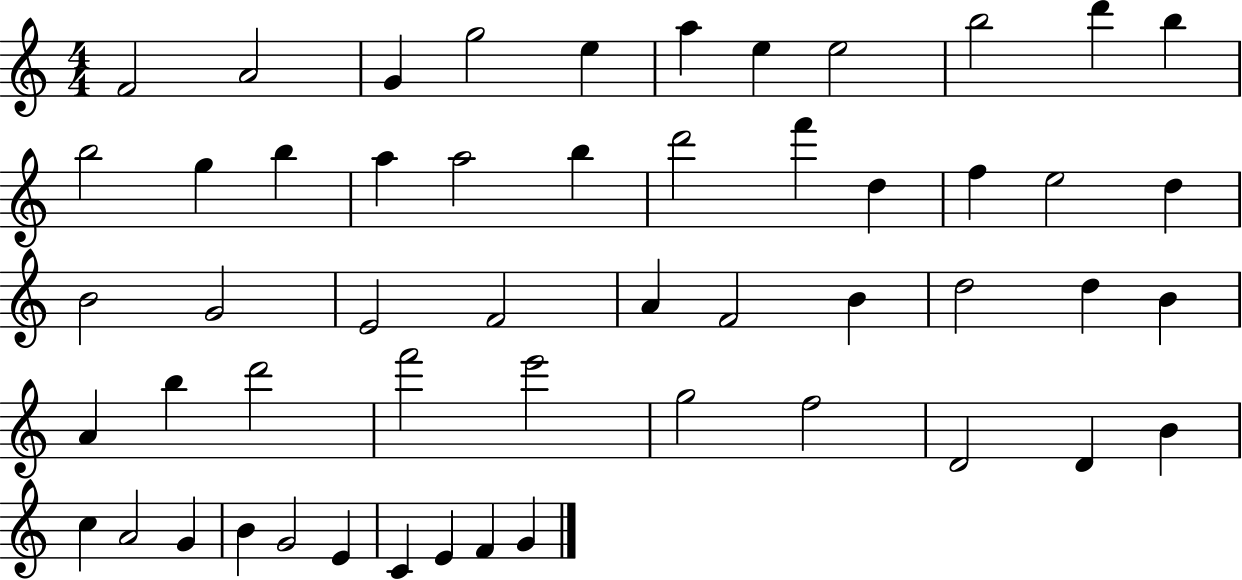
{
  \clef treble
  \numericTimeSignature
  \time 4/4
  \key c \major
  f'2 a'2 | g'4 g''2 e''4 | a''4 e''4 e''2 | b''2 d'''4 b''4 | \break b''2 g''4 b''4 | a''4 a''2 b''4 | d'''2 f'''4 d''4 | f''4 e''2 d''4 | \break b'2 g'2 | e'2 f'2 | a'4 f'2 b'4 | d''2 d''4 b'4 | \break a'4 b''4 d'''2 | f'''2 e'''2 | g''2 f''2 | d'2 d'4 b'4 | \break c''4 a'2 g'4 | b'4 g'2 e'4 | c'4 e'4 f'4 g'4 | \bar "|."
}